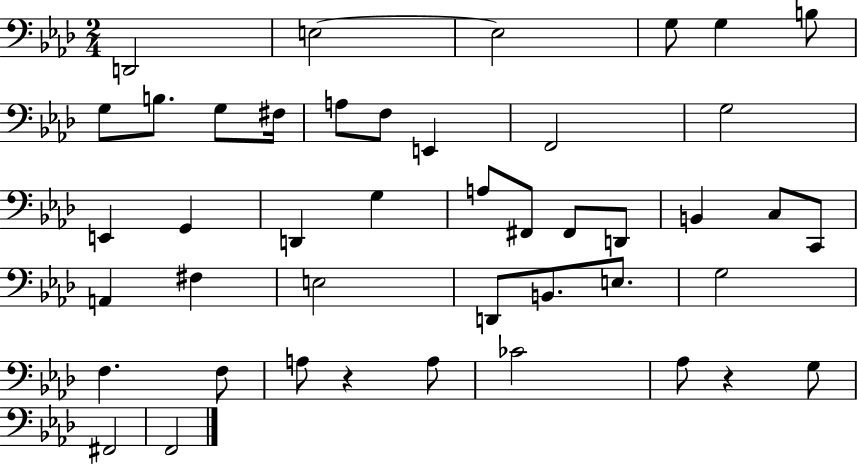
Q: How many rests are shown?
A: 2